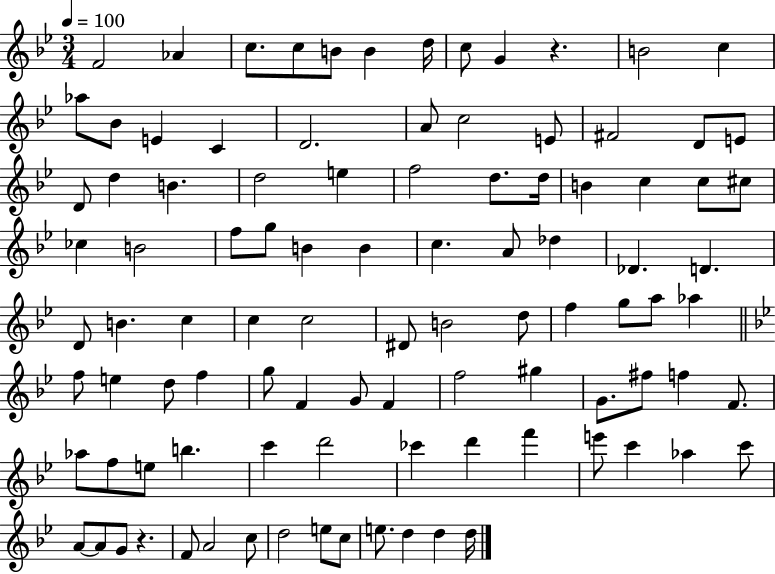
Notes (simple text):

F4/h Ab4/q C5/e. C5/e B4/e B4/q D5/s C5/e G4/q R/q. B4/h C5/q Ab5/e Bb4/e E4/q C4/q D4/h. A4/e C5/h E4/e F#4/h D4/e E4/e D4/e D5/q B4/q. D5/h E5/q F5/h D5/e. D5/s B4/q C5/q C5/e C#5/e Cb5/q B4/h F5/e G5/e B4/q B4/q C5/q. A4/e Db5/q Db4/q. D4/q. D4/e B4/q. C5/q C5/q C5/h D#4/e B4/h D5/e F5/q G5/e A5/e Ab5/q F5/e E5/q D5/e F5/q G5/e F4/q G4/e F4/q F5/h G#5/q G4/e. F#5/e F5/q F4/e. Ab5/e F5/e E5/e B5/q. C6/q D6/h Cb6/q D6/q F6/q E6/e C6/q Ab5/q C6/e A4/e A4/e G4/e R/q. F4/e A4/h C5/e D5/h E5/e C5/e E5/e. D5/q D5/q D5/s